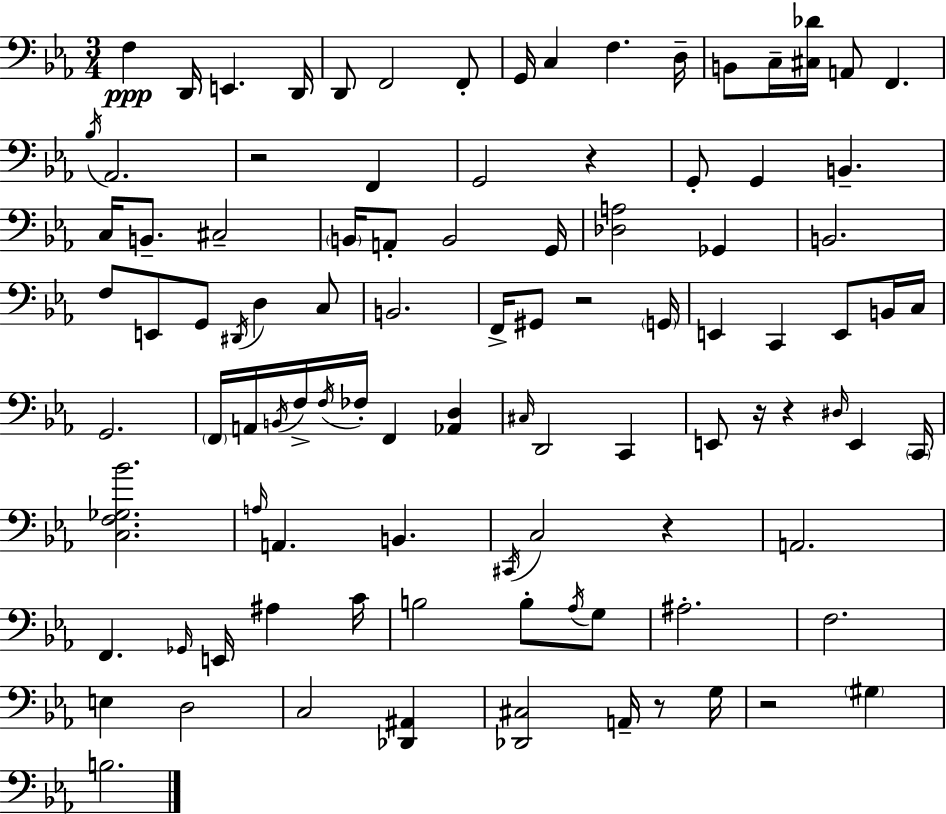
F3/q D2/s E2/q. D2/s D2/e F2/h F2/e G2/s C3/q F3/q. D3/s B2/e C3/s [C#3,Db4]/s A2/e F2/q. {Bb3/s} Ab2/h. R/h F2/q G2/h R/q G2/e G2/q B2/q. C3/s B2/e. C#3/h B2/s A2/e B2/h G2/s [Db3,A3]/h Gb2/q B2/h. F3/e E2/e G2/e {D#2/s} D3/q C3/e B2/h. F2/s G#2/e R/h G2/s E2/q C2/q E2/e B2/s C3/s G2/h. F2/s A2/s {B2/s} F3/s {F3/s} Fb3/s F2/q [Ab2,D3]/q {C#3/s} D2/h C2/q E2/e R/s R/q {D#3/s} E2/q C2/s [C3,F3,Gb3,Bb4]/h. {A3/s} A2/q. B2/q. {C#2/s} C3/h R/q A2/h. F2/q. {Gb2/s} E2/s A#3/q C4/s B3/h B3/e {Ab3/s} G3/e A#3/h. F3/h. E3/q D3/h C3/h [Db2,A#2]/q [Db2,C#3]/h A2/s R/e G3/s R/h G#3/q B3/h.